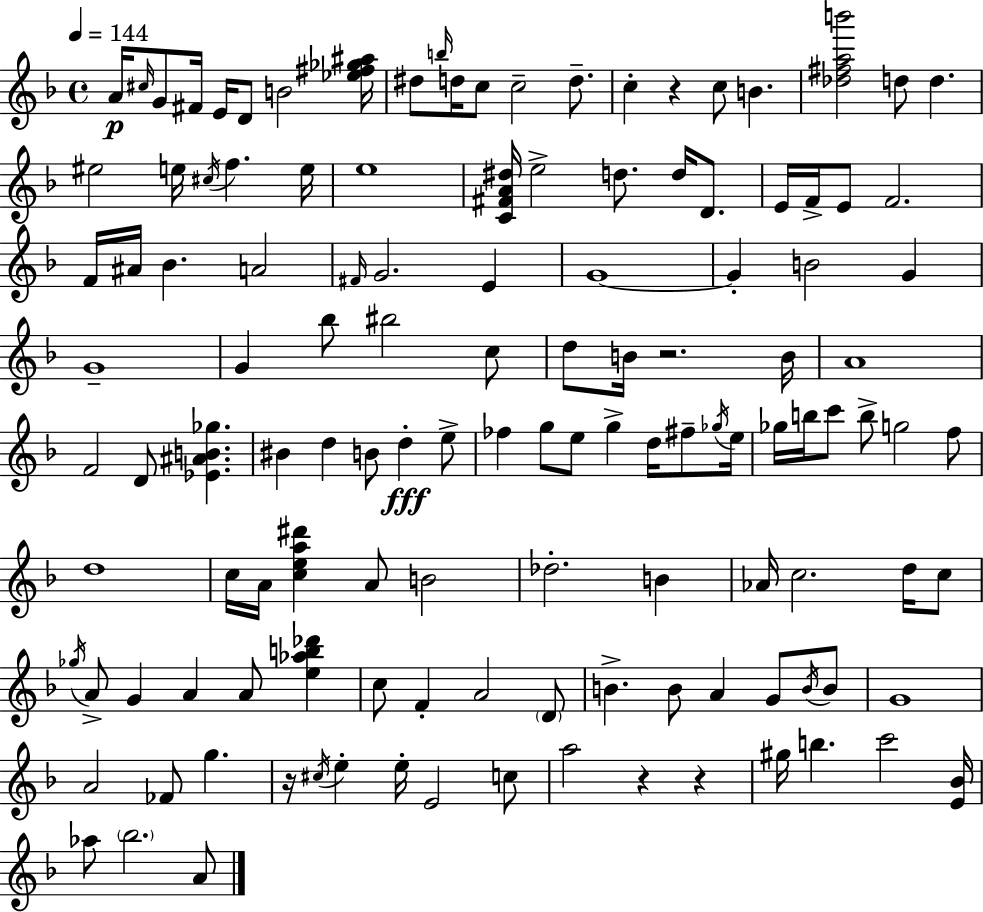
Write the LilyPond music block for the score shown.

{
  \clef treble
  \time 4/4
  \defaultTimeSignature
  \key d \minor
  \tempo 4 = 144
  a'16\p \grace { cis''16 } g'8 fis'16 e'16 d'8 b'2 <ees'' fis'' ges'' ais''>16 | dis''8 \grace { b''16 } d''16 c''8 c''2-- d''8.-- | c''4-. r4 c''8 b'4. | <des'' fis'' a'' b'''>2 d''8 d''4. | \break eis''2 e''16 \acciaccatura { cis''16 } f''4. e''16 | e''1 | <c' fis' a' dis''>16 e''2-> d''8. d''16 d'8. | e'16 f'16-> e'8 f'2. | \break f'16 ais'16 bes'4. a'2 | \grace { fis'16 } g'2. e'4 | g'1~ | g'4-. b'2 g'4 | \break g'1-- | g'4 bes''8 bis''2 c''8 | d''8 b'16 r2. b'16 | a'1 | \break f'2 d'8 <ees' ais' b' ges''>4. | bis'4 d''4 b'8 d''4-.\fff e''8-> | fes''4 g''8 e''8 g''4-> d''16 fis''8-- \acciaccatura { ges''16 } e''16 | ges''16 b''16 c'''8 b''8-> g''2 f''8 | \break d''1 | c''16 a'16 <c'' e'' a'' dis'''>4 a'8 b'2 | des''2.-. b'4 | aes'16 c''2. d''16 c''8 | \break \acciaccatura { ges''16 } a'8-> g'4 a'4 a'8 <e'' aes'' b'' des'''>4 | c''8 f'4-. a'2 \parenthesize d'8 | b'4.-> b'8 a'4 g'8 \acciaccatura { b'16 } b'8 | g'1 | \break a'2 fes'8 g''4. | r16 \acciaccatura { cis''16 } e''4-. e''16-. e'2 c''8 | a''2 r4 r4 | gis''16 b''4. c'''2 <e' bes'>16 | \break aes''8 \parenthesize bes''2. a'8 | \bar "|."
}